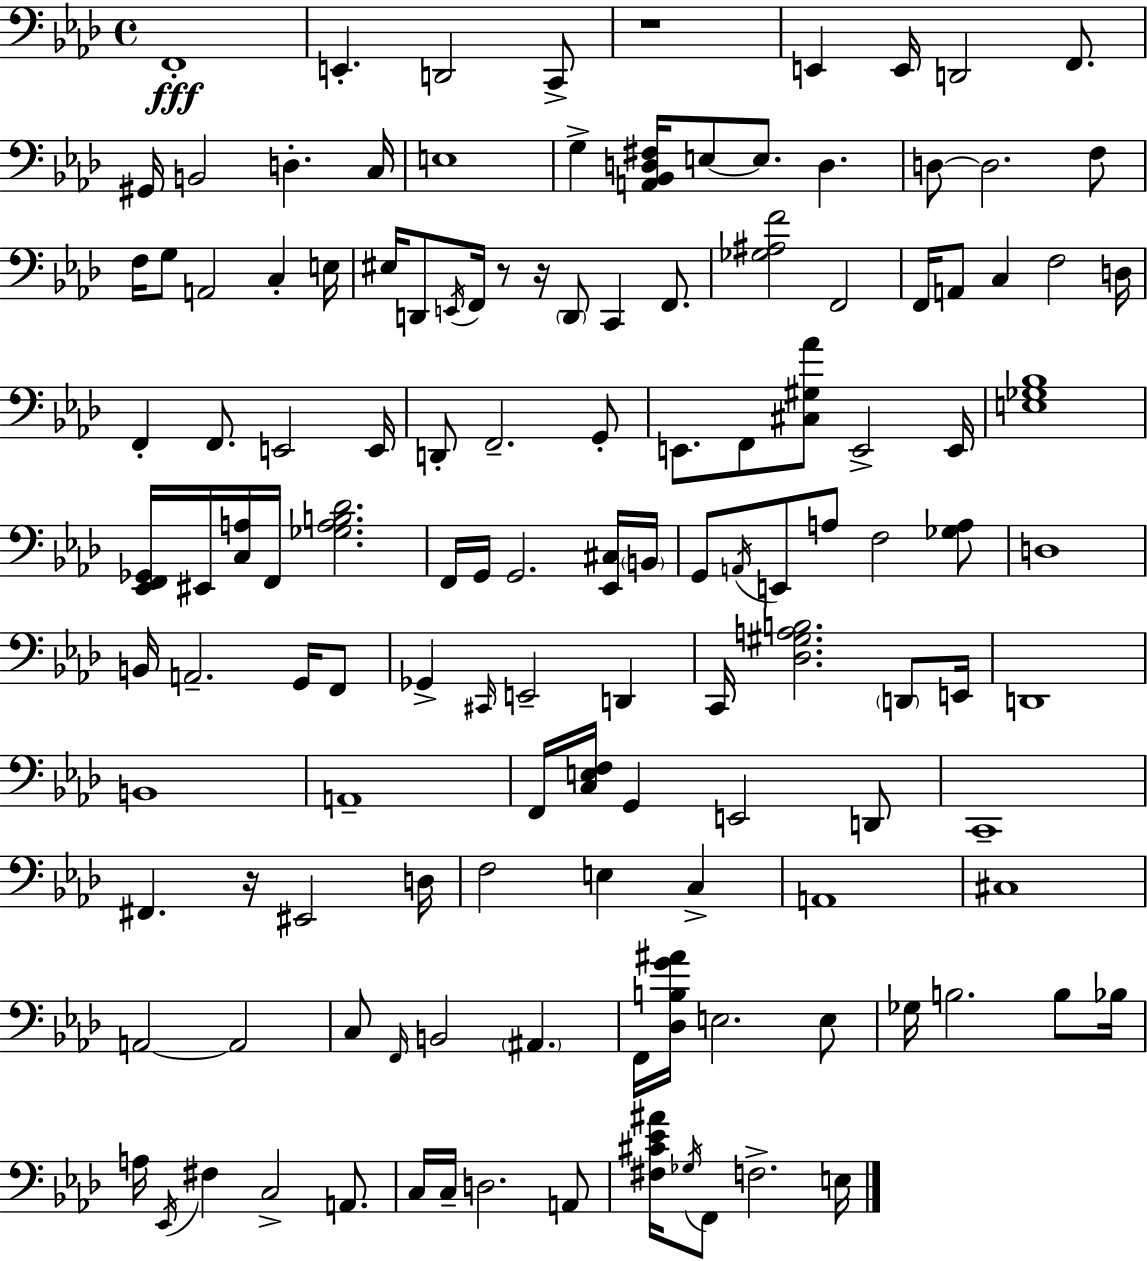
{
  \clef bass
  \time 4/4
  \defaultTimeSignature
  \key f \minor
  f,1-.\fff | e,4.-. d,2 c,8-> | r1 | e,4 e,16 d,2 f,8. | \break gis,16 b,2 d4.-. c16 | e1 | g4-> <a, bes, d fis>16 e8~ e8. d4. | d8~ d2. f8 | \break f16 g8 a,2 c4-. e16 | eis16 d,8 \acciaccatura { e,16 } f,16 r8 r16 \parenthesize d,8 c,4 f,8. | <ges ais f'>2 f,2 | f,16 a,8 c4 f2 d16 | \break f,4-. f,8. e,2 e,16 | d,8-. f,2.-- g,8-. | e,8. f,8 <cis gis aes'>8 e,2-> e,16 | <e ges bes>1 | \break <ees, f, ges,>16 eis,16 <c a>16 f,16 <ges a b des'>2. | f,16 g,16 g,2. <ees, cis>16 \parenthesize b,16 | g,8 \acciaccatura { a,16 } e,8 a8 f2 <ges a>8 | d1 | \break b,16 a,2.-- g,16 f,8 | ges,4-> \grace { cis,16 } e,2-- d,4 | c,16 <des gis a b>2. \parenthesize d,8 e,16 | d,1 | \break b,1 | a,1-- | f,16 <c e f>16 g,4 e,2 d,8 | c,1-- | \break fis,4. r16 eis,2 d16 | f2 e4 c4-> | a,1 | cis1 | \break a,2~ a,2 | c8 \grace { f,16 } b,2 \parenthesize ais,4. | f,16 <des b g' ais'>16 e2. e8 | ges16 b2. b8 bes16 | \break a16 \acciaccatura { ees,16 } fis4 c2-> a,8. | c16 c16-- d2. a,8 | <fis cis' ees' ais'>16 \acciaccatura { ges16 } f,8 f2.-> e16 | \bar "|."
}